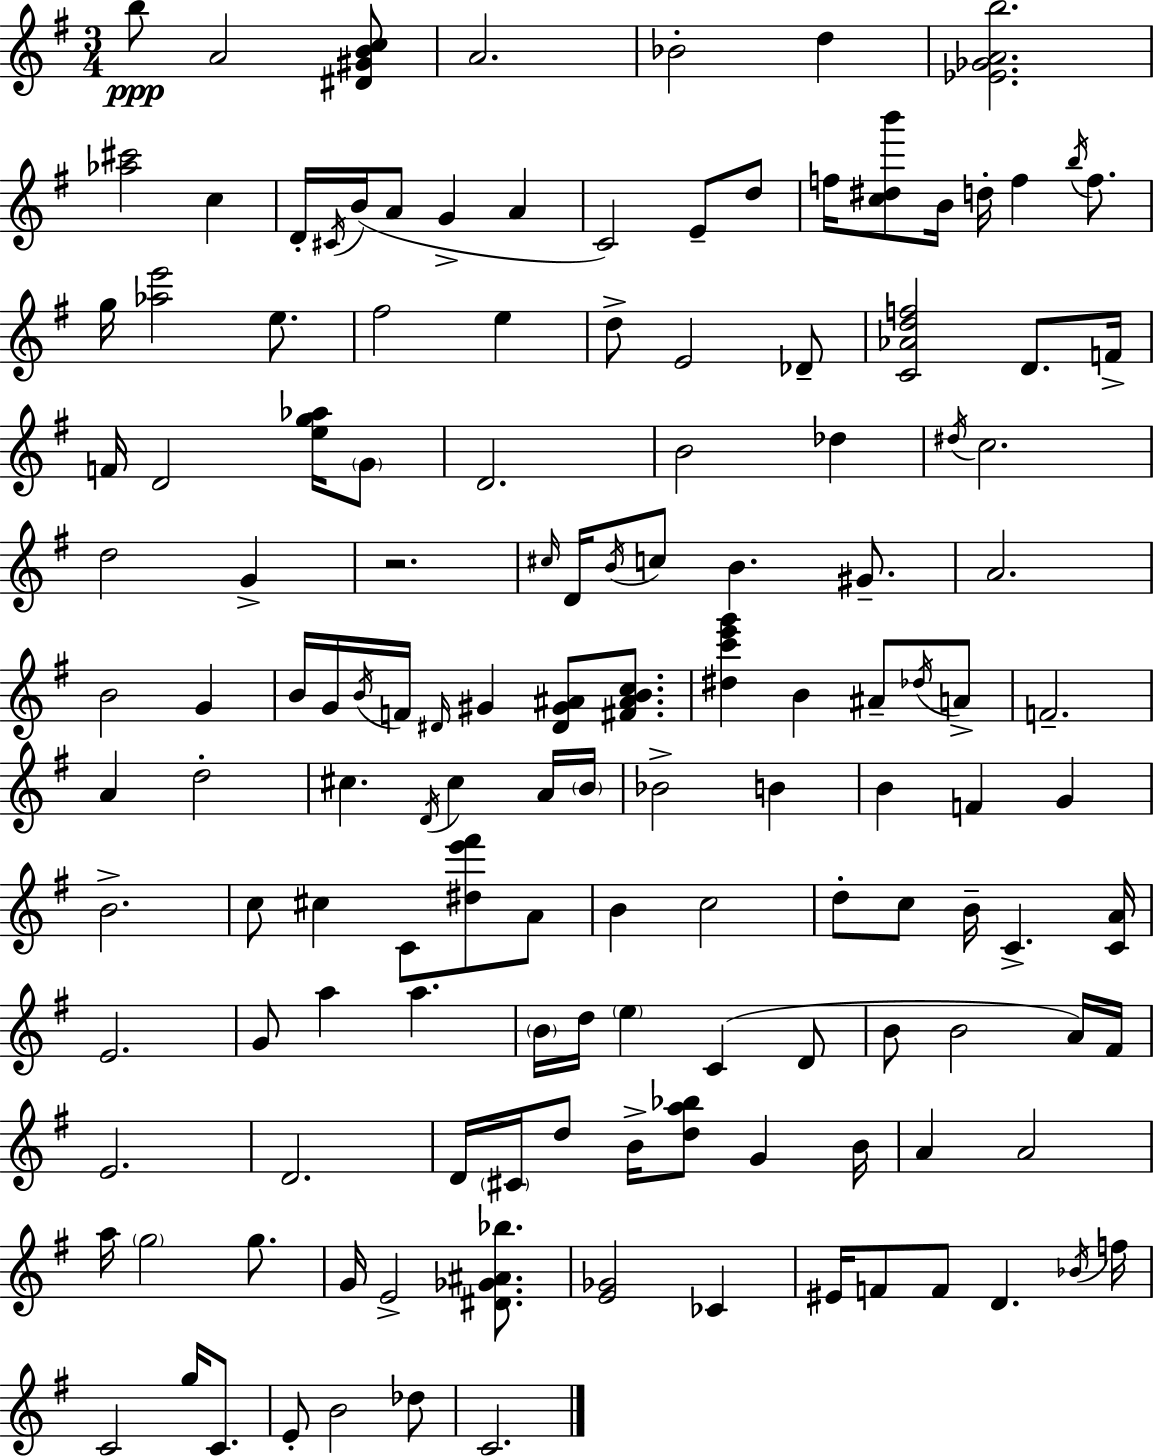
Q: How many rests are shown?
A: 1